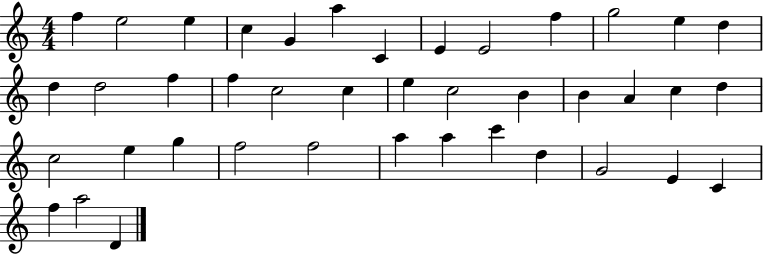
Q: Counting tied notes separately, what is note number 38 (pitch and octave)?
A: C4